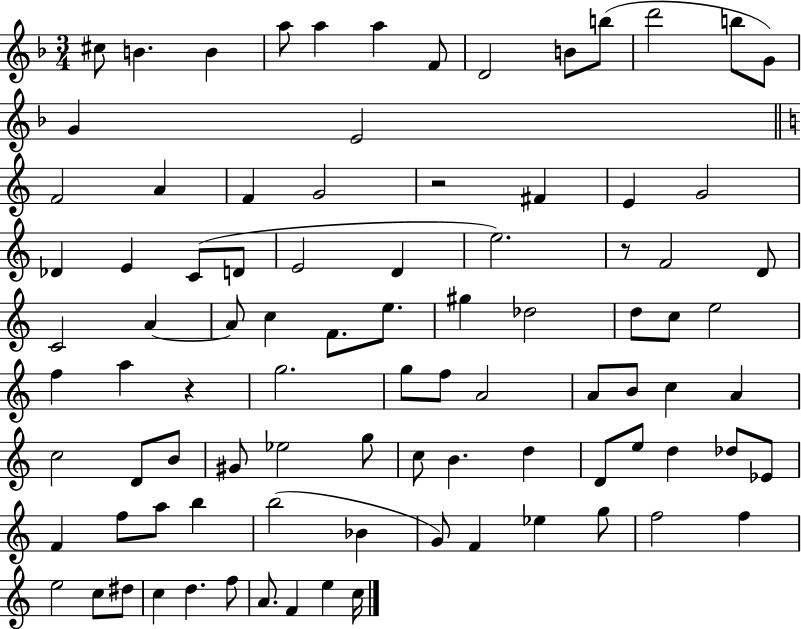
X:1
T:
M:3/4
L:1/8
K:F
^c =B3 =B2 | a a2 a2 F | D4 =B (=b | d'4 =b G) |
G2 E4 ||
K:C
F4 A2 | F2 G4 | z4 ^F2 | E2 G4 |
_D2 E2 (C =D | E4 D2 | e6) | z F4 D |
C4 A2- | A c2 F3/2 e3/2 | ^g2 _d4 | d c e4 |
f2 a2 z2 | g6 | g f A4 | A B c2 A2 |
c4 D B | ^G _e4 =g | c B3 d2 | D e d2 _d _E |
F2 f a b2 | (b4 _B2 | G) F2 _e2 g | f4 f2 |
e4 c ^d | c2 d3 f | A3/2 F2 e2 c/2 |]